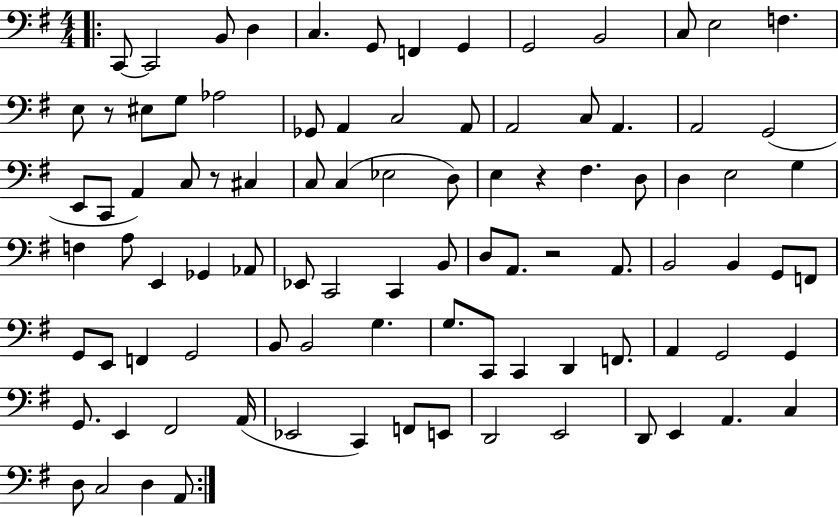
{
  \clef bass
  \numericTimeSignature
  \time 4/4
  \key g \major
  \repeat volta 2 { \bar ".|:" c,8~ c,2 b,8 d4 | c4. g,8 f,4 g,4 | g,2 b,2 | c8 e2 f4. | \break e8 r8 eis8 g8 aes2 | ges,8 a,4 c2 a,8 | a,2 c8 a,4. | a,2 g,2( | \break e,8 c,8 a,4) c8 r8 cis4 | c8 c4( ees2 d8) | e4 r4 fis4. d8 | d4 e2 g4 | \break f4 a8 e,4 ges,4 aes,8 | ees,8 c,2 c,4 b,8 | d8 a,8. r2 a,8. | b,2 b,4 g,8 f,8 | \break g,8 e,8 f,4 g,2 | b,8 b,2 g4. | g8. c,8 c,4 d,4 f,8. | a,4 g,2 g,4 | \break g,8. e,4 fis,2 a,16( | ees,2 c,4) f,8 e,8 | d,2 e,2 | d,8 e,4 a,4. c4 | \break d8 c2 d4 a,8 | }
}